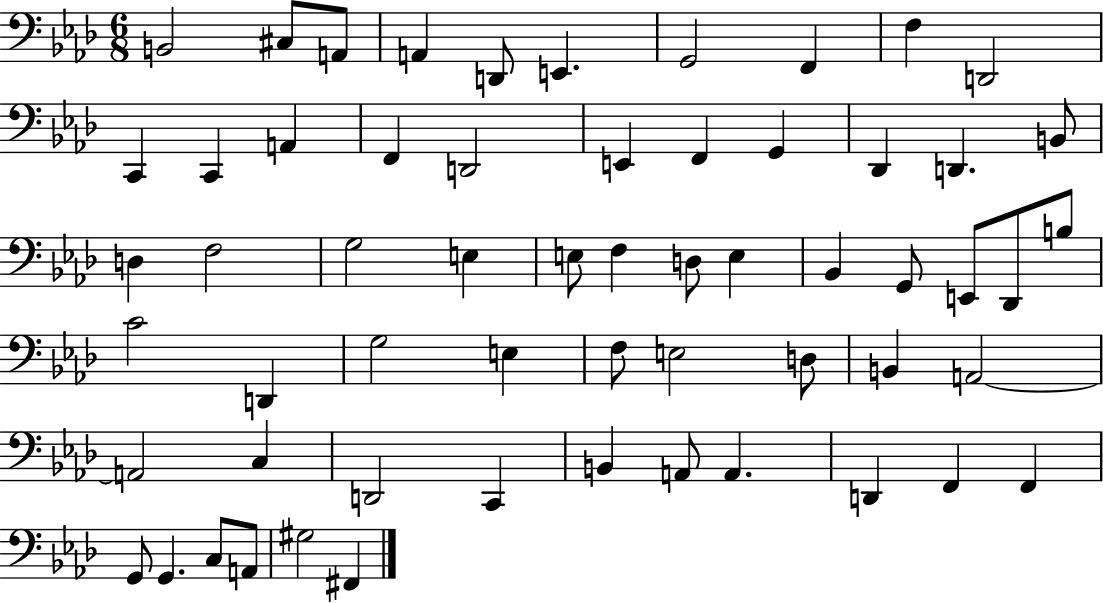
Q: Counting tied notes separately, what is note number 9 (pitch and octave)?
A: F3